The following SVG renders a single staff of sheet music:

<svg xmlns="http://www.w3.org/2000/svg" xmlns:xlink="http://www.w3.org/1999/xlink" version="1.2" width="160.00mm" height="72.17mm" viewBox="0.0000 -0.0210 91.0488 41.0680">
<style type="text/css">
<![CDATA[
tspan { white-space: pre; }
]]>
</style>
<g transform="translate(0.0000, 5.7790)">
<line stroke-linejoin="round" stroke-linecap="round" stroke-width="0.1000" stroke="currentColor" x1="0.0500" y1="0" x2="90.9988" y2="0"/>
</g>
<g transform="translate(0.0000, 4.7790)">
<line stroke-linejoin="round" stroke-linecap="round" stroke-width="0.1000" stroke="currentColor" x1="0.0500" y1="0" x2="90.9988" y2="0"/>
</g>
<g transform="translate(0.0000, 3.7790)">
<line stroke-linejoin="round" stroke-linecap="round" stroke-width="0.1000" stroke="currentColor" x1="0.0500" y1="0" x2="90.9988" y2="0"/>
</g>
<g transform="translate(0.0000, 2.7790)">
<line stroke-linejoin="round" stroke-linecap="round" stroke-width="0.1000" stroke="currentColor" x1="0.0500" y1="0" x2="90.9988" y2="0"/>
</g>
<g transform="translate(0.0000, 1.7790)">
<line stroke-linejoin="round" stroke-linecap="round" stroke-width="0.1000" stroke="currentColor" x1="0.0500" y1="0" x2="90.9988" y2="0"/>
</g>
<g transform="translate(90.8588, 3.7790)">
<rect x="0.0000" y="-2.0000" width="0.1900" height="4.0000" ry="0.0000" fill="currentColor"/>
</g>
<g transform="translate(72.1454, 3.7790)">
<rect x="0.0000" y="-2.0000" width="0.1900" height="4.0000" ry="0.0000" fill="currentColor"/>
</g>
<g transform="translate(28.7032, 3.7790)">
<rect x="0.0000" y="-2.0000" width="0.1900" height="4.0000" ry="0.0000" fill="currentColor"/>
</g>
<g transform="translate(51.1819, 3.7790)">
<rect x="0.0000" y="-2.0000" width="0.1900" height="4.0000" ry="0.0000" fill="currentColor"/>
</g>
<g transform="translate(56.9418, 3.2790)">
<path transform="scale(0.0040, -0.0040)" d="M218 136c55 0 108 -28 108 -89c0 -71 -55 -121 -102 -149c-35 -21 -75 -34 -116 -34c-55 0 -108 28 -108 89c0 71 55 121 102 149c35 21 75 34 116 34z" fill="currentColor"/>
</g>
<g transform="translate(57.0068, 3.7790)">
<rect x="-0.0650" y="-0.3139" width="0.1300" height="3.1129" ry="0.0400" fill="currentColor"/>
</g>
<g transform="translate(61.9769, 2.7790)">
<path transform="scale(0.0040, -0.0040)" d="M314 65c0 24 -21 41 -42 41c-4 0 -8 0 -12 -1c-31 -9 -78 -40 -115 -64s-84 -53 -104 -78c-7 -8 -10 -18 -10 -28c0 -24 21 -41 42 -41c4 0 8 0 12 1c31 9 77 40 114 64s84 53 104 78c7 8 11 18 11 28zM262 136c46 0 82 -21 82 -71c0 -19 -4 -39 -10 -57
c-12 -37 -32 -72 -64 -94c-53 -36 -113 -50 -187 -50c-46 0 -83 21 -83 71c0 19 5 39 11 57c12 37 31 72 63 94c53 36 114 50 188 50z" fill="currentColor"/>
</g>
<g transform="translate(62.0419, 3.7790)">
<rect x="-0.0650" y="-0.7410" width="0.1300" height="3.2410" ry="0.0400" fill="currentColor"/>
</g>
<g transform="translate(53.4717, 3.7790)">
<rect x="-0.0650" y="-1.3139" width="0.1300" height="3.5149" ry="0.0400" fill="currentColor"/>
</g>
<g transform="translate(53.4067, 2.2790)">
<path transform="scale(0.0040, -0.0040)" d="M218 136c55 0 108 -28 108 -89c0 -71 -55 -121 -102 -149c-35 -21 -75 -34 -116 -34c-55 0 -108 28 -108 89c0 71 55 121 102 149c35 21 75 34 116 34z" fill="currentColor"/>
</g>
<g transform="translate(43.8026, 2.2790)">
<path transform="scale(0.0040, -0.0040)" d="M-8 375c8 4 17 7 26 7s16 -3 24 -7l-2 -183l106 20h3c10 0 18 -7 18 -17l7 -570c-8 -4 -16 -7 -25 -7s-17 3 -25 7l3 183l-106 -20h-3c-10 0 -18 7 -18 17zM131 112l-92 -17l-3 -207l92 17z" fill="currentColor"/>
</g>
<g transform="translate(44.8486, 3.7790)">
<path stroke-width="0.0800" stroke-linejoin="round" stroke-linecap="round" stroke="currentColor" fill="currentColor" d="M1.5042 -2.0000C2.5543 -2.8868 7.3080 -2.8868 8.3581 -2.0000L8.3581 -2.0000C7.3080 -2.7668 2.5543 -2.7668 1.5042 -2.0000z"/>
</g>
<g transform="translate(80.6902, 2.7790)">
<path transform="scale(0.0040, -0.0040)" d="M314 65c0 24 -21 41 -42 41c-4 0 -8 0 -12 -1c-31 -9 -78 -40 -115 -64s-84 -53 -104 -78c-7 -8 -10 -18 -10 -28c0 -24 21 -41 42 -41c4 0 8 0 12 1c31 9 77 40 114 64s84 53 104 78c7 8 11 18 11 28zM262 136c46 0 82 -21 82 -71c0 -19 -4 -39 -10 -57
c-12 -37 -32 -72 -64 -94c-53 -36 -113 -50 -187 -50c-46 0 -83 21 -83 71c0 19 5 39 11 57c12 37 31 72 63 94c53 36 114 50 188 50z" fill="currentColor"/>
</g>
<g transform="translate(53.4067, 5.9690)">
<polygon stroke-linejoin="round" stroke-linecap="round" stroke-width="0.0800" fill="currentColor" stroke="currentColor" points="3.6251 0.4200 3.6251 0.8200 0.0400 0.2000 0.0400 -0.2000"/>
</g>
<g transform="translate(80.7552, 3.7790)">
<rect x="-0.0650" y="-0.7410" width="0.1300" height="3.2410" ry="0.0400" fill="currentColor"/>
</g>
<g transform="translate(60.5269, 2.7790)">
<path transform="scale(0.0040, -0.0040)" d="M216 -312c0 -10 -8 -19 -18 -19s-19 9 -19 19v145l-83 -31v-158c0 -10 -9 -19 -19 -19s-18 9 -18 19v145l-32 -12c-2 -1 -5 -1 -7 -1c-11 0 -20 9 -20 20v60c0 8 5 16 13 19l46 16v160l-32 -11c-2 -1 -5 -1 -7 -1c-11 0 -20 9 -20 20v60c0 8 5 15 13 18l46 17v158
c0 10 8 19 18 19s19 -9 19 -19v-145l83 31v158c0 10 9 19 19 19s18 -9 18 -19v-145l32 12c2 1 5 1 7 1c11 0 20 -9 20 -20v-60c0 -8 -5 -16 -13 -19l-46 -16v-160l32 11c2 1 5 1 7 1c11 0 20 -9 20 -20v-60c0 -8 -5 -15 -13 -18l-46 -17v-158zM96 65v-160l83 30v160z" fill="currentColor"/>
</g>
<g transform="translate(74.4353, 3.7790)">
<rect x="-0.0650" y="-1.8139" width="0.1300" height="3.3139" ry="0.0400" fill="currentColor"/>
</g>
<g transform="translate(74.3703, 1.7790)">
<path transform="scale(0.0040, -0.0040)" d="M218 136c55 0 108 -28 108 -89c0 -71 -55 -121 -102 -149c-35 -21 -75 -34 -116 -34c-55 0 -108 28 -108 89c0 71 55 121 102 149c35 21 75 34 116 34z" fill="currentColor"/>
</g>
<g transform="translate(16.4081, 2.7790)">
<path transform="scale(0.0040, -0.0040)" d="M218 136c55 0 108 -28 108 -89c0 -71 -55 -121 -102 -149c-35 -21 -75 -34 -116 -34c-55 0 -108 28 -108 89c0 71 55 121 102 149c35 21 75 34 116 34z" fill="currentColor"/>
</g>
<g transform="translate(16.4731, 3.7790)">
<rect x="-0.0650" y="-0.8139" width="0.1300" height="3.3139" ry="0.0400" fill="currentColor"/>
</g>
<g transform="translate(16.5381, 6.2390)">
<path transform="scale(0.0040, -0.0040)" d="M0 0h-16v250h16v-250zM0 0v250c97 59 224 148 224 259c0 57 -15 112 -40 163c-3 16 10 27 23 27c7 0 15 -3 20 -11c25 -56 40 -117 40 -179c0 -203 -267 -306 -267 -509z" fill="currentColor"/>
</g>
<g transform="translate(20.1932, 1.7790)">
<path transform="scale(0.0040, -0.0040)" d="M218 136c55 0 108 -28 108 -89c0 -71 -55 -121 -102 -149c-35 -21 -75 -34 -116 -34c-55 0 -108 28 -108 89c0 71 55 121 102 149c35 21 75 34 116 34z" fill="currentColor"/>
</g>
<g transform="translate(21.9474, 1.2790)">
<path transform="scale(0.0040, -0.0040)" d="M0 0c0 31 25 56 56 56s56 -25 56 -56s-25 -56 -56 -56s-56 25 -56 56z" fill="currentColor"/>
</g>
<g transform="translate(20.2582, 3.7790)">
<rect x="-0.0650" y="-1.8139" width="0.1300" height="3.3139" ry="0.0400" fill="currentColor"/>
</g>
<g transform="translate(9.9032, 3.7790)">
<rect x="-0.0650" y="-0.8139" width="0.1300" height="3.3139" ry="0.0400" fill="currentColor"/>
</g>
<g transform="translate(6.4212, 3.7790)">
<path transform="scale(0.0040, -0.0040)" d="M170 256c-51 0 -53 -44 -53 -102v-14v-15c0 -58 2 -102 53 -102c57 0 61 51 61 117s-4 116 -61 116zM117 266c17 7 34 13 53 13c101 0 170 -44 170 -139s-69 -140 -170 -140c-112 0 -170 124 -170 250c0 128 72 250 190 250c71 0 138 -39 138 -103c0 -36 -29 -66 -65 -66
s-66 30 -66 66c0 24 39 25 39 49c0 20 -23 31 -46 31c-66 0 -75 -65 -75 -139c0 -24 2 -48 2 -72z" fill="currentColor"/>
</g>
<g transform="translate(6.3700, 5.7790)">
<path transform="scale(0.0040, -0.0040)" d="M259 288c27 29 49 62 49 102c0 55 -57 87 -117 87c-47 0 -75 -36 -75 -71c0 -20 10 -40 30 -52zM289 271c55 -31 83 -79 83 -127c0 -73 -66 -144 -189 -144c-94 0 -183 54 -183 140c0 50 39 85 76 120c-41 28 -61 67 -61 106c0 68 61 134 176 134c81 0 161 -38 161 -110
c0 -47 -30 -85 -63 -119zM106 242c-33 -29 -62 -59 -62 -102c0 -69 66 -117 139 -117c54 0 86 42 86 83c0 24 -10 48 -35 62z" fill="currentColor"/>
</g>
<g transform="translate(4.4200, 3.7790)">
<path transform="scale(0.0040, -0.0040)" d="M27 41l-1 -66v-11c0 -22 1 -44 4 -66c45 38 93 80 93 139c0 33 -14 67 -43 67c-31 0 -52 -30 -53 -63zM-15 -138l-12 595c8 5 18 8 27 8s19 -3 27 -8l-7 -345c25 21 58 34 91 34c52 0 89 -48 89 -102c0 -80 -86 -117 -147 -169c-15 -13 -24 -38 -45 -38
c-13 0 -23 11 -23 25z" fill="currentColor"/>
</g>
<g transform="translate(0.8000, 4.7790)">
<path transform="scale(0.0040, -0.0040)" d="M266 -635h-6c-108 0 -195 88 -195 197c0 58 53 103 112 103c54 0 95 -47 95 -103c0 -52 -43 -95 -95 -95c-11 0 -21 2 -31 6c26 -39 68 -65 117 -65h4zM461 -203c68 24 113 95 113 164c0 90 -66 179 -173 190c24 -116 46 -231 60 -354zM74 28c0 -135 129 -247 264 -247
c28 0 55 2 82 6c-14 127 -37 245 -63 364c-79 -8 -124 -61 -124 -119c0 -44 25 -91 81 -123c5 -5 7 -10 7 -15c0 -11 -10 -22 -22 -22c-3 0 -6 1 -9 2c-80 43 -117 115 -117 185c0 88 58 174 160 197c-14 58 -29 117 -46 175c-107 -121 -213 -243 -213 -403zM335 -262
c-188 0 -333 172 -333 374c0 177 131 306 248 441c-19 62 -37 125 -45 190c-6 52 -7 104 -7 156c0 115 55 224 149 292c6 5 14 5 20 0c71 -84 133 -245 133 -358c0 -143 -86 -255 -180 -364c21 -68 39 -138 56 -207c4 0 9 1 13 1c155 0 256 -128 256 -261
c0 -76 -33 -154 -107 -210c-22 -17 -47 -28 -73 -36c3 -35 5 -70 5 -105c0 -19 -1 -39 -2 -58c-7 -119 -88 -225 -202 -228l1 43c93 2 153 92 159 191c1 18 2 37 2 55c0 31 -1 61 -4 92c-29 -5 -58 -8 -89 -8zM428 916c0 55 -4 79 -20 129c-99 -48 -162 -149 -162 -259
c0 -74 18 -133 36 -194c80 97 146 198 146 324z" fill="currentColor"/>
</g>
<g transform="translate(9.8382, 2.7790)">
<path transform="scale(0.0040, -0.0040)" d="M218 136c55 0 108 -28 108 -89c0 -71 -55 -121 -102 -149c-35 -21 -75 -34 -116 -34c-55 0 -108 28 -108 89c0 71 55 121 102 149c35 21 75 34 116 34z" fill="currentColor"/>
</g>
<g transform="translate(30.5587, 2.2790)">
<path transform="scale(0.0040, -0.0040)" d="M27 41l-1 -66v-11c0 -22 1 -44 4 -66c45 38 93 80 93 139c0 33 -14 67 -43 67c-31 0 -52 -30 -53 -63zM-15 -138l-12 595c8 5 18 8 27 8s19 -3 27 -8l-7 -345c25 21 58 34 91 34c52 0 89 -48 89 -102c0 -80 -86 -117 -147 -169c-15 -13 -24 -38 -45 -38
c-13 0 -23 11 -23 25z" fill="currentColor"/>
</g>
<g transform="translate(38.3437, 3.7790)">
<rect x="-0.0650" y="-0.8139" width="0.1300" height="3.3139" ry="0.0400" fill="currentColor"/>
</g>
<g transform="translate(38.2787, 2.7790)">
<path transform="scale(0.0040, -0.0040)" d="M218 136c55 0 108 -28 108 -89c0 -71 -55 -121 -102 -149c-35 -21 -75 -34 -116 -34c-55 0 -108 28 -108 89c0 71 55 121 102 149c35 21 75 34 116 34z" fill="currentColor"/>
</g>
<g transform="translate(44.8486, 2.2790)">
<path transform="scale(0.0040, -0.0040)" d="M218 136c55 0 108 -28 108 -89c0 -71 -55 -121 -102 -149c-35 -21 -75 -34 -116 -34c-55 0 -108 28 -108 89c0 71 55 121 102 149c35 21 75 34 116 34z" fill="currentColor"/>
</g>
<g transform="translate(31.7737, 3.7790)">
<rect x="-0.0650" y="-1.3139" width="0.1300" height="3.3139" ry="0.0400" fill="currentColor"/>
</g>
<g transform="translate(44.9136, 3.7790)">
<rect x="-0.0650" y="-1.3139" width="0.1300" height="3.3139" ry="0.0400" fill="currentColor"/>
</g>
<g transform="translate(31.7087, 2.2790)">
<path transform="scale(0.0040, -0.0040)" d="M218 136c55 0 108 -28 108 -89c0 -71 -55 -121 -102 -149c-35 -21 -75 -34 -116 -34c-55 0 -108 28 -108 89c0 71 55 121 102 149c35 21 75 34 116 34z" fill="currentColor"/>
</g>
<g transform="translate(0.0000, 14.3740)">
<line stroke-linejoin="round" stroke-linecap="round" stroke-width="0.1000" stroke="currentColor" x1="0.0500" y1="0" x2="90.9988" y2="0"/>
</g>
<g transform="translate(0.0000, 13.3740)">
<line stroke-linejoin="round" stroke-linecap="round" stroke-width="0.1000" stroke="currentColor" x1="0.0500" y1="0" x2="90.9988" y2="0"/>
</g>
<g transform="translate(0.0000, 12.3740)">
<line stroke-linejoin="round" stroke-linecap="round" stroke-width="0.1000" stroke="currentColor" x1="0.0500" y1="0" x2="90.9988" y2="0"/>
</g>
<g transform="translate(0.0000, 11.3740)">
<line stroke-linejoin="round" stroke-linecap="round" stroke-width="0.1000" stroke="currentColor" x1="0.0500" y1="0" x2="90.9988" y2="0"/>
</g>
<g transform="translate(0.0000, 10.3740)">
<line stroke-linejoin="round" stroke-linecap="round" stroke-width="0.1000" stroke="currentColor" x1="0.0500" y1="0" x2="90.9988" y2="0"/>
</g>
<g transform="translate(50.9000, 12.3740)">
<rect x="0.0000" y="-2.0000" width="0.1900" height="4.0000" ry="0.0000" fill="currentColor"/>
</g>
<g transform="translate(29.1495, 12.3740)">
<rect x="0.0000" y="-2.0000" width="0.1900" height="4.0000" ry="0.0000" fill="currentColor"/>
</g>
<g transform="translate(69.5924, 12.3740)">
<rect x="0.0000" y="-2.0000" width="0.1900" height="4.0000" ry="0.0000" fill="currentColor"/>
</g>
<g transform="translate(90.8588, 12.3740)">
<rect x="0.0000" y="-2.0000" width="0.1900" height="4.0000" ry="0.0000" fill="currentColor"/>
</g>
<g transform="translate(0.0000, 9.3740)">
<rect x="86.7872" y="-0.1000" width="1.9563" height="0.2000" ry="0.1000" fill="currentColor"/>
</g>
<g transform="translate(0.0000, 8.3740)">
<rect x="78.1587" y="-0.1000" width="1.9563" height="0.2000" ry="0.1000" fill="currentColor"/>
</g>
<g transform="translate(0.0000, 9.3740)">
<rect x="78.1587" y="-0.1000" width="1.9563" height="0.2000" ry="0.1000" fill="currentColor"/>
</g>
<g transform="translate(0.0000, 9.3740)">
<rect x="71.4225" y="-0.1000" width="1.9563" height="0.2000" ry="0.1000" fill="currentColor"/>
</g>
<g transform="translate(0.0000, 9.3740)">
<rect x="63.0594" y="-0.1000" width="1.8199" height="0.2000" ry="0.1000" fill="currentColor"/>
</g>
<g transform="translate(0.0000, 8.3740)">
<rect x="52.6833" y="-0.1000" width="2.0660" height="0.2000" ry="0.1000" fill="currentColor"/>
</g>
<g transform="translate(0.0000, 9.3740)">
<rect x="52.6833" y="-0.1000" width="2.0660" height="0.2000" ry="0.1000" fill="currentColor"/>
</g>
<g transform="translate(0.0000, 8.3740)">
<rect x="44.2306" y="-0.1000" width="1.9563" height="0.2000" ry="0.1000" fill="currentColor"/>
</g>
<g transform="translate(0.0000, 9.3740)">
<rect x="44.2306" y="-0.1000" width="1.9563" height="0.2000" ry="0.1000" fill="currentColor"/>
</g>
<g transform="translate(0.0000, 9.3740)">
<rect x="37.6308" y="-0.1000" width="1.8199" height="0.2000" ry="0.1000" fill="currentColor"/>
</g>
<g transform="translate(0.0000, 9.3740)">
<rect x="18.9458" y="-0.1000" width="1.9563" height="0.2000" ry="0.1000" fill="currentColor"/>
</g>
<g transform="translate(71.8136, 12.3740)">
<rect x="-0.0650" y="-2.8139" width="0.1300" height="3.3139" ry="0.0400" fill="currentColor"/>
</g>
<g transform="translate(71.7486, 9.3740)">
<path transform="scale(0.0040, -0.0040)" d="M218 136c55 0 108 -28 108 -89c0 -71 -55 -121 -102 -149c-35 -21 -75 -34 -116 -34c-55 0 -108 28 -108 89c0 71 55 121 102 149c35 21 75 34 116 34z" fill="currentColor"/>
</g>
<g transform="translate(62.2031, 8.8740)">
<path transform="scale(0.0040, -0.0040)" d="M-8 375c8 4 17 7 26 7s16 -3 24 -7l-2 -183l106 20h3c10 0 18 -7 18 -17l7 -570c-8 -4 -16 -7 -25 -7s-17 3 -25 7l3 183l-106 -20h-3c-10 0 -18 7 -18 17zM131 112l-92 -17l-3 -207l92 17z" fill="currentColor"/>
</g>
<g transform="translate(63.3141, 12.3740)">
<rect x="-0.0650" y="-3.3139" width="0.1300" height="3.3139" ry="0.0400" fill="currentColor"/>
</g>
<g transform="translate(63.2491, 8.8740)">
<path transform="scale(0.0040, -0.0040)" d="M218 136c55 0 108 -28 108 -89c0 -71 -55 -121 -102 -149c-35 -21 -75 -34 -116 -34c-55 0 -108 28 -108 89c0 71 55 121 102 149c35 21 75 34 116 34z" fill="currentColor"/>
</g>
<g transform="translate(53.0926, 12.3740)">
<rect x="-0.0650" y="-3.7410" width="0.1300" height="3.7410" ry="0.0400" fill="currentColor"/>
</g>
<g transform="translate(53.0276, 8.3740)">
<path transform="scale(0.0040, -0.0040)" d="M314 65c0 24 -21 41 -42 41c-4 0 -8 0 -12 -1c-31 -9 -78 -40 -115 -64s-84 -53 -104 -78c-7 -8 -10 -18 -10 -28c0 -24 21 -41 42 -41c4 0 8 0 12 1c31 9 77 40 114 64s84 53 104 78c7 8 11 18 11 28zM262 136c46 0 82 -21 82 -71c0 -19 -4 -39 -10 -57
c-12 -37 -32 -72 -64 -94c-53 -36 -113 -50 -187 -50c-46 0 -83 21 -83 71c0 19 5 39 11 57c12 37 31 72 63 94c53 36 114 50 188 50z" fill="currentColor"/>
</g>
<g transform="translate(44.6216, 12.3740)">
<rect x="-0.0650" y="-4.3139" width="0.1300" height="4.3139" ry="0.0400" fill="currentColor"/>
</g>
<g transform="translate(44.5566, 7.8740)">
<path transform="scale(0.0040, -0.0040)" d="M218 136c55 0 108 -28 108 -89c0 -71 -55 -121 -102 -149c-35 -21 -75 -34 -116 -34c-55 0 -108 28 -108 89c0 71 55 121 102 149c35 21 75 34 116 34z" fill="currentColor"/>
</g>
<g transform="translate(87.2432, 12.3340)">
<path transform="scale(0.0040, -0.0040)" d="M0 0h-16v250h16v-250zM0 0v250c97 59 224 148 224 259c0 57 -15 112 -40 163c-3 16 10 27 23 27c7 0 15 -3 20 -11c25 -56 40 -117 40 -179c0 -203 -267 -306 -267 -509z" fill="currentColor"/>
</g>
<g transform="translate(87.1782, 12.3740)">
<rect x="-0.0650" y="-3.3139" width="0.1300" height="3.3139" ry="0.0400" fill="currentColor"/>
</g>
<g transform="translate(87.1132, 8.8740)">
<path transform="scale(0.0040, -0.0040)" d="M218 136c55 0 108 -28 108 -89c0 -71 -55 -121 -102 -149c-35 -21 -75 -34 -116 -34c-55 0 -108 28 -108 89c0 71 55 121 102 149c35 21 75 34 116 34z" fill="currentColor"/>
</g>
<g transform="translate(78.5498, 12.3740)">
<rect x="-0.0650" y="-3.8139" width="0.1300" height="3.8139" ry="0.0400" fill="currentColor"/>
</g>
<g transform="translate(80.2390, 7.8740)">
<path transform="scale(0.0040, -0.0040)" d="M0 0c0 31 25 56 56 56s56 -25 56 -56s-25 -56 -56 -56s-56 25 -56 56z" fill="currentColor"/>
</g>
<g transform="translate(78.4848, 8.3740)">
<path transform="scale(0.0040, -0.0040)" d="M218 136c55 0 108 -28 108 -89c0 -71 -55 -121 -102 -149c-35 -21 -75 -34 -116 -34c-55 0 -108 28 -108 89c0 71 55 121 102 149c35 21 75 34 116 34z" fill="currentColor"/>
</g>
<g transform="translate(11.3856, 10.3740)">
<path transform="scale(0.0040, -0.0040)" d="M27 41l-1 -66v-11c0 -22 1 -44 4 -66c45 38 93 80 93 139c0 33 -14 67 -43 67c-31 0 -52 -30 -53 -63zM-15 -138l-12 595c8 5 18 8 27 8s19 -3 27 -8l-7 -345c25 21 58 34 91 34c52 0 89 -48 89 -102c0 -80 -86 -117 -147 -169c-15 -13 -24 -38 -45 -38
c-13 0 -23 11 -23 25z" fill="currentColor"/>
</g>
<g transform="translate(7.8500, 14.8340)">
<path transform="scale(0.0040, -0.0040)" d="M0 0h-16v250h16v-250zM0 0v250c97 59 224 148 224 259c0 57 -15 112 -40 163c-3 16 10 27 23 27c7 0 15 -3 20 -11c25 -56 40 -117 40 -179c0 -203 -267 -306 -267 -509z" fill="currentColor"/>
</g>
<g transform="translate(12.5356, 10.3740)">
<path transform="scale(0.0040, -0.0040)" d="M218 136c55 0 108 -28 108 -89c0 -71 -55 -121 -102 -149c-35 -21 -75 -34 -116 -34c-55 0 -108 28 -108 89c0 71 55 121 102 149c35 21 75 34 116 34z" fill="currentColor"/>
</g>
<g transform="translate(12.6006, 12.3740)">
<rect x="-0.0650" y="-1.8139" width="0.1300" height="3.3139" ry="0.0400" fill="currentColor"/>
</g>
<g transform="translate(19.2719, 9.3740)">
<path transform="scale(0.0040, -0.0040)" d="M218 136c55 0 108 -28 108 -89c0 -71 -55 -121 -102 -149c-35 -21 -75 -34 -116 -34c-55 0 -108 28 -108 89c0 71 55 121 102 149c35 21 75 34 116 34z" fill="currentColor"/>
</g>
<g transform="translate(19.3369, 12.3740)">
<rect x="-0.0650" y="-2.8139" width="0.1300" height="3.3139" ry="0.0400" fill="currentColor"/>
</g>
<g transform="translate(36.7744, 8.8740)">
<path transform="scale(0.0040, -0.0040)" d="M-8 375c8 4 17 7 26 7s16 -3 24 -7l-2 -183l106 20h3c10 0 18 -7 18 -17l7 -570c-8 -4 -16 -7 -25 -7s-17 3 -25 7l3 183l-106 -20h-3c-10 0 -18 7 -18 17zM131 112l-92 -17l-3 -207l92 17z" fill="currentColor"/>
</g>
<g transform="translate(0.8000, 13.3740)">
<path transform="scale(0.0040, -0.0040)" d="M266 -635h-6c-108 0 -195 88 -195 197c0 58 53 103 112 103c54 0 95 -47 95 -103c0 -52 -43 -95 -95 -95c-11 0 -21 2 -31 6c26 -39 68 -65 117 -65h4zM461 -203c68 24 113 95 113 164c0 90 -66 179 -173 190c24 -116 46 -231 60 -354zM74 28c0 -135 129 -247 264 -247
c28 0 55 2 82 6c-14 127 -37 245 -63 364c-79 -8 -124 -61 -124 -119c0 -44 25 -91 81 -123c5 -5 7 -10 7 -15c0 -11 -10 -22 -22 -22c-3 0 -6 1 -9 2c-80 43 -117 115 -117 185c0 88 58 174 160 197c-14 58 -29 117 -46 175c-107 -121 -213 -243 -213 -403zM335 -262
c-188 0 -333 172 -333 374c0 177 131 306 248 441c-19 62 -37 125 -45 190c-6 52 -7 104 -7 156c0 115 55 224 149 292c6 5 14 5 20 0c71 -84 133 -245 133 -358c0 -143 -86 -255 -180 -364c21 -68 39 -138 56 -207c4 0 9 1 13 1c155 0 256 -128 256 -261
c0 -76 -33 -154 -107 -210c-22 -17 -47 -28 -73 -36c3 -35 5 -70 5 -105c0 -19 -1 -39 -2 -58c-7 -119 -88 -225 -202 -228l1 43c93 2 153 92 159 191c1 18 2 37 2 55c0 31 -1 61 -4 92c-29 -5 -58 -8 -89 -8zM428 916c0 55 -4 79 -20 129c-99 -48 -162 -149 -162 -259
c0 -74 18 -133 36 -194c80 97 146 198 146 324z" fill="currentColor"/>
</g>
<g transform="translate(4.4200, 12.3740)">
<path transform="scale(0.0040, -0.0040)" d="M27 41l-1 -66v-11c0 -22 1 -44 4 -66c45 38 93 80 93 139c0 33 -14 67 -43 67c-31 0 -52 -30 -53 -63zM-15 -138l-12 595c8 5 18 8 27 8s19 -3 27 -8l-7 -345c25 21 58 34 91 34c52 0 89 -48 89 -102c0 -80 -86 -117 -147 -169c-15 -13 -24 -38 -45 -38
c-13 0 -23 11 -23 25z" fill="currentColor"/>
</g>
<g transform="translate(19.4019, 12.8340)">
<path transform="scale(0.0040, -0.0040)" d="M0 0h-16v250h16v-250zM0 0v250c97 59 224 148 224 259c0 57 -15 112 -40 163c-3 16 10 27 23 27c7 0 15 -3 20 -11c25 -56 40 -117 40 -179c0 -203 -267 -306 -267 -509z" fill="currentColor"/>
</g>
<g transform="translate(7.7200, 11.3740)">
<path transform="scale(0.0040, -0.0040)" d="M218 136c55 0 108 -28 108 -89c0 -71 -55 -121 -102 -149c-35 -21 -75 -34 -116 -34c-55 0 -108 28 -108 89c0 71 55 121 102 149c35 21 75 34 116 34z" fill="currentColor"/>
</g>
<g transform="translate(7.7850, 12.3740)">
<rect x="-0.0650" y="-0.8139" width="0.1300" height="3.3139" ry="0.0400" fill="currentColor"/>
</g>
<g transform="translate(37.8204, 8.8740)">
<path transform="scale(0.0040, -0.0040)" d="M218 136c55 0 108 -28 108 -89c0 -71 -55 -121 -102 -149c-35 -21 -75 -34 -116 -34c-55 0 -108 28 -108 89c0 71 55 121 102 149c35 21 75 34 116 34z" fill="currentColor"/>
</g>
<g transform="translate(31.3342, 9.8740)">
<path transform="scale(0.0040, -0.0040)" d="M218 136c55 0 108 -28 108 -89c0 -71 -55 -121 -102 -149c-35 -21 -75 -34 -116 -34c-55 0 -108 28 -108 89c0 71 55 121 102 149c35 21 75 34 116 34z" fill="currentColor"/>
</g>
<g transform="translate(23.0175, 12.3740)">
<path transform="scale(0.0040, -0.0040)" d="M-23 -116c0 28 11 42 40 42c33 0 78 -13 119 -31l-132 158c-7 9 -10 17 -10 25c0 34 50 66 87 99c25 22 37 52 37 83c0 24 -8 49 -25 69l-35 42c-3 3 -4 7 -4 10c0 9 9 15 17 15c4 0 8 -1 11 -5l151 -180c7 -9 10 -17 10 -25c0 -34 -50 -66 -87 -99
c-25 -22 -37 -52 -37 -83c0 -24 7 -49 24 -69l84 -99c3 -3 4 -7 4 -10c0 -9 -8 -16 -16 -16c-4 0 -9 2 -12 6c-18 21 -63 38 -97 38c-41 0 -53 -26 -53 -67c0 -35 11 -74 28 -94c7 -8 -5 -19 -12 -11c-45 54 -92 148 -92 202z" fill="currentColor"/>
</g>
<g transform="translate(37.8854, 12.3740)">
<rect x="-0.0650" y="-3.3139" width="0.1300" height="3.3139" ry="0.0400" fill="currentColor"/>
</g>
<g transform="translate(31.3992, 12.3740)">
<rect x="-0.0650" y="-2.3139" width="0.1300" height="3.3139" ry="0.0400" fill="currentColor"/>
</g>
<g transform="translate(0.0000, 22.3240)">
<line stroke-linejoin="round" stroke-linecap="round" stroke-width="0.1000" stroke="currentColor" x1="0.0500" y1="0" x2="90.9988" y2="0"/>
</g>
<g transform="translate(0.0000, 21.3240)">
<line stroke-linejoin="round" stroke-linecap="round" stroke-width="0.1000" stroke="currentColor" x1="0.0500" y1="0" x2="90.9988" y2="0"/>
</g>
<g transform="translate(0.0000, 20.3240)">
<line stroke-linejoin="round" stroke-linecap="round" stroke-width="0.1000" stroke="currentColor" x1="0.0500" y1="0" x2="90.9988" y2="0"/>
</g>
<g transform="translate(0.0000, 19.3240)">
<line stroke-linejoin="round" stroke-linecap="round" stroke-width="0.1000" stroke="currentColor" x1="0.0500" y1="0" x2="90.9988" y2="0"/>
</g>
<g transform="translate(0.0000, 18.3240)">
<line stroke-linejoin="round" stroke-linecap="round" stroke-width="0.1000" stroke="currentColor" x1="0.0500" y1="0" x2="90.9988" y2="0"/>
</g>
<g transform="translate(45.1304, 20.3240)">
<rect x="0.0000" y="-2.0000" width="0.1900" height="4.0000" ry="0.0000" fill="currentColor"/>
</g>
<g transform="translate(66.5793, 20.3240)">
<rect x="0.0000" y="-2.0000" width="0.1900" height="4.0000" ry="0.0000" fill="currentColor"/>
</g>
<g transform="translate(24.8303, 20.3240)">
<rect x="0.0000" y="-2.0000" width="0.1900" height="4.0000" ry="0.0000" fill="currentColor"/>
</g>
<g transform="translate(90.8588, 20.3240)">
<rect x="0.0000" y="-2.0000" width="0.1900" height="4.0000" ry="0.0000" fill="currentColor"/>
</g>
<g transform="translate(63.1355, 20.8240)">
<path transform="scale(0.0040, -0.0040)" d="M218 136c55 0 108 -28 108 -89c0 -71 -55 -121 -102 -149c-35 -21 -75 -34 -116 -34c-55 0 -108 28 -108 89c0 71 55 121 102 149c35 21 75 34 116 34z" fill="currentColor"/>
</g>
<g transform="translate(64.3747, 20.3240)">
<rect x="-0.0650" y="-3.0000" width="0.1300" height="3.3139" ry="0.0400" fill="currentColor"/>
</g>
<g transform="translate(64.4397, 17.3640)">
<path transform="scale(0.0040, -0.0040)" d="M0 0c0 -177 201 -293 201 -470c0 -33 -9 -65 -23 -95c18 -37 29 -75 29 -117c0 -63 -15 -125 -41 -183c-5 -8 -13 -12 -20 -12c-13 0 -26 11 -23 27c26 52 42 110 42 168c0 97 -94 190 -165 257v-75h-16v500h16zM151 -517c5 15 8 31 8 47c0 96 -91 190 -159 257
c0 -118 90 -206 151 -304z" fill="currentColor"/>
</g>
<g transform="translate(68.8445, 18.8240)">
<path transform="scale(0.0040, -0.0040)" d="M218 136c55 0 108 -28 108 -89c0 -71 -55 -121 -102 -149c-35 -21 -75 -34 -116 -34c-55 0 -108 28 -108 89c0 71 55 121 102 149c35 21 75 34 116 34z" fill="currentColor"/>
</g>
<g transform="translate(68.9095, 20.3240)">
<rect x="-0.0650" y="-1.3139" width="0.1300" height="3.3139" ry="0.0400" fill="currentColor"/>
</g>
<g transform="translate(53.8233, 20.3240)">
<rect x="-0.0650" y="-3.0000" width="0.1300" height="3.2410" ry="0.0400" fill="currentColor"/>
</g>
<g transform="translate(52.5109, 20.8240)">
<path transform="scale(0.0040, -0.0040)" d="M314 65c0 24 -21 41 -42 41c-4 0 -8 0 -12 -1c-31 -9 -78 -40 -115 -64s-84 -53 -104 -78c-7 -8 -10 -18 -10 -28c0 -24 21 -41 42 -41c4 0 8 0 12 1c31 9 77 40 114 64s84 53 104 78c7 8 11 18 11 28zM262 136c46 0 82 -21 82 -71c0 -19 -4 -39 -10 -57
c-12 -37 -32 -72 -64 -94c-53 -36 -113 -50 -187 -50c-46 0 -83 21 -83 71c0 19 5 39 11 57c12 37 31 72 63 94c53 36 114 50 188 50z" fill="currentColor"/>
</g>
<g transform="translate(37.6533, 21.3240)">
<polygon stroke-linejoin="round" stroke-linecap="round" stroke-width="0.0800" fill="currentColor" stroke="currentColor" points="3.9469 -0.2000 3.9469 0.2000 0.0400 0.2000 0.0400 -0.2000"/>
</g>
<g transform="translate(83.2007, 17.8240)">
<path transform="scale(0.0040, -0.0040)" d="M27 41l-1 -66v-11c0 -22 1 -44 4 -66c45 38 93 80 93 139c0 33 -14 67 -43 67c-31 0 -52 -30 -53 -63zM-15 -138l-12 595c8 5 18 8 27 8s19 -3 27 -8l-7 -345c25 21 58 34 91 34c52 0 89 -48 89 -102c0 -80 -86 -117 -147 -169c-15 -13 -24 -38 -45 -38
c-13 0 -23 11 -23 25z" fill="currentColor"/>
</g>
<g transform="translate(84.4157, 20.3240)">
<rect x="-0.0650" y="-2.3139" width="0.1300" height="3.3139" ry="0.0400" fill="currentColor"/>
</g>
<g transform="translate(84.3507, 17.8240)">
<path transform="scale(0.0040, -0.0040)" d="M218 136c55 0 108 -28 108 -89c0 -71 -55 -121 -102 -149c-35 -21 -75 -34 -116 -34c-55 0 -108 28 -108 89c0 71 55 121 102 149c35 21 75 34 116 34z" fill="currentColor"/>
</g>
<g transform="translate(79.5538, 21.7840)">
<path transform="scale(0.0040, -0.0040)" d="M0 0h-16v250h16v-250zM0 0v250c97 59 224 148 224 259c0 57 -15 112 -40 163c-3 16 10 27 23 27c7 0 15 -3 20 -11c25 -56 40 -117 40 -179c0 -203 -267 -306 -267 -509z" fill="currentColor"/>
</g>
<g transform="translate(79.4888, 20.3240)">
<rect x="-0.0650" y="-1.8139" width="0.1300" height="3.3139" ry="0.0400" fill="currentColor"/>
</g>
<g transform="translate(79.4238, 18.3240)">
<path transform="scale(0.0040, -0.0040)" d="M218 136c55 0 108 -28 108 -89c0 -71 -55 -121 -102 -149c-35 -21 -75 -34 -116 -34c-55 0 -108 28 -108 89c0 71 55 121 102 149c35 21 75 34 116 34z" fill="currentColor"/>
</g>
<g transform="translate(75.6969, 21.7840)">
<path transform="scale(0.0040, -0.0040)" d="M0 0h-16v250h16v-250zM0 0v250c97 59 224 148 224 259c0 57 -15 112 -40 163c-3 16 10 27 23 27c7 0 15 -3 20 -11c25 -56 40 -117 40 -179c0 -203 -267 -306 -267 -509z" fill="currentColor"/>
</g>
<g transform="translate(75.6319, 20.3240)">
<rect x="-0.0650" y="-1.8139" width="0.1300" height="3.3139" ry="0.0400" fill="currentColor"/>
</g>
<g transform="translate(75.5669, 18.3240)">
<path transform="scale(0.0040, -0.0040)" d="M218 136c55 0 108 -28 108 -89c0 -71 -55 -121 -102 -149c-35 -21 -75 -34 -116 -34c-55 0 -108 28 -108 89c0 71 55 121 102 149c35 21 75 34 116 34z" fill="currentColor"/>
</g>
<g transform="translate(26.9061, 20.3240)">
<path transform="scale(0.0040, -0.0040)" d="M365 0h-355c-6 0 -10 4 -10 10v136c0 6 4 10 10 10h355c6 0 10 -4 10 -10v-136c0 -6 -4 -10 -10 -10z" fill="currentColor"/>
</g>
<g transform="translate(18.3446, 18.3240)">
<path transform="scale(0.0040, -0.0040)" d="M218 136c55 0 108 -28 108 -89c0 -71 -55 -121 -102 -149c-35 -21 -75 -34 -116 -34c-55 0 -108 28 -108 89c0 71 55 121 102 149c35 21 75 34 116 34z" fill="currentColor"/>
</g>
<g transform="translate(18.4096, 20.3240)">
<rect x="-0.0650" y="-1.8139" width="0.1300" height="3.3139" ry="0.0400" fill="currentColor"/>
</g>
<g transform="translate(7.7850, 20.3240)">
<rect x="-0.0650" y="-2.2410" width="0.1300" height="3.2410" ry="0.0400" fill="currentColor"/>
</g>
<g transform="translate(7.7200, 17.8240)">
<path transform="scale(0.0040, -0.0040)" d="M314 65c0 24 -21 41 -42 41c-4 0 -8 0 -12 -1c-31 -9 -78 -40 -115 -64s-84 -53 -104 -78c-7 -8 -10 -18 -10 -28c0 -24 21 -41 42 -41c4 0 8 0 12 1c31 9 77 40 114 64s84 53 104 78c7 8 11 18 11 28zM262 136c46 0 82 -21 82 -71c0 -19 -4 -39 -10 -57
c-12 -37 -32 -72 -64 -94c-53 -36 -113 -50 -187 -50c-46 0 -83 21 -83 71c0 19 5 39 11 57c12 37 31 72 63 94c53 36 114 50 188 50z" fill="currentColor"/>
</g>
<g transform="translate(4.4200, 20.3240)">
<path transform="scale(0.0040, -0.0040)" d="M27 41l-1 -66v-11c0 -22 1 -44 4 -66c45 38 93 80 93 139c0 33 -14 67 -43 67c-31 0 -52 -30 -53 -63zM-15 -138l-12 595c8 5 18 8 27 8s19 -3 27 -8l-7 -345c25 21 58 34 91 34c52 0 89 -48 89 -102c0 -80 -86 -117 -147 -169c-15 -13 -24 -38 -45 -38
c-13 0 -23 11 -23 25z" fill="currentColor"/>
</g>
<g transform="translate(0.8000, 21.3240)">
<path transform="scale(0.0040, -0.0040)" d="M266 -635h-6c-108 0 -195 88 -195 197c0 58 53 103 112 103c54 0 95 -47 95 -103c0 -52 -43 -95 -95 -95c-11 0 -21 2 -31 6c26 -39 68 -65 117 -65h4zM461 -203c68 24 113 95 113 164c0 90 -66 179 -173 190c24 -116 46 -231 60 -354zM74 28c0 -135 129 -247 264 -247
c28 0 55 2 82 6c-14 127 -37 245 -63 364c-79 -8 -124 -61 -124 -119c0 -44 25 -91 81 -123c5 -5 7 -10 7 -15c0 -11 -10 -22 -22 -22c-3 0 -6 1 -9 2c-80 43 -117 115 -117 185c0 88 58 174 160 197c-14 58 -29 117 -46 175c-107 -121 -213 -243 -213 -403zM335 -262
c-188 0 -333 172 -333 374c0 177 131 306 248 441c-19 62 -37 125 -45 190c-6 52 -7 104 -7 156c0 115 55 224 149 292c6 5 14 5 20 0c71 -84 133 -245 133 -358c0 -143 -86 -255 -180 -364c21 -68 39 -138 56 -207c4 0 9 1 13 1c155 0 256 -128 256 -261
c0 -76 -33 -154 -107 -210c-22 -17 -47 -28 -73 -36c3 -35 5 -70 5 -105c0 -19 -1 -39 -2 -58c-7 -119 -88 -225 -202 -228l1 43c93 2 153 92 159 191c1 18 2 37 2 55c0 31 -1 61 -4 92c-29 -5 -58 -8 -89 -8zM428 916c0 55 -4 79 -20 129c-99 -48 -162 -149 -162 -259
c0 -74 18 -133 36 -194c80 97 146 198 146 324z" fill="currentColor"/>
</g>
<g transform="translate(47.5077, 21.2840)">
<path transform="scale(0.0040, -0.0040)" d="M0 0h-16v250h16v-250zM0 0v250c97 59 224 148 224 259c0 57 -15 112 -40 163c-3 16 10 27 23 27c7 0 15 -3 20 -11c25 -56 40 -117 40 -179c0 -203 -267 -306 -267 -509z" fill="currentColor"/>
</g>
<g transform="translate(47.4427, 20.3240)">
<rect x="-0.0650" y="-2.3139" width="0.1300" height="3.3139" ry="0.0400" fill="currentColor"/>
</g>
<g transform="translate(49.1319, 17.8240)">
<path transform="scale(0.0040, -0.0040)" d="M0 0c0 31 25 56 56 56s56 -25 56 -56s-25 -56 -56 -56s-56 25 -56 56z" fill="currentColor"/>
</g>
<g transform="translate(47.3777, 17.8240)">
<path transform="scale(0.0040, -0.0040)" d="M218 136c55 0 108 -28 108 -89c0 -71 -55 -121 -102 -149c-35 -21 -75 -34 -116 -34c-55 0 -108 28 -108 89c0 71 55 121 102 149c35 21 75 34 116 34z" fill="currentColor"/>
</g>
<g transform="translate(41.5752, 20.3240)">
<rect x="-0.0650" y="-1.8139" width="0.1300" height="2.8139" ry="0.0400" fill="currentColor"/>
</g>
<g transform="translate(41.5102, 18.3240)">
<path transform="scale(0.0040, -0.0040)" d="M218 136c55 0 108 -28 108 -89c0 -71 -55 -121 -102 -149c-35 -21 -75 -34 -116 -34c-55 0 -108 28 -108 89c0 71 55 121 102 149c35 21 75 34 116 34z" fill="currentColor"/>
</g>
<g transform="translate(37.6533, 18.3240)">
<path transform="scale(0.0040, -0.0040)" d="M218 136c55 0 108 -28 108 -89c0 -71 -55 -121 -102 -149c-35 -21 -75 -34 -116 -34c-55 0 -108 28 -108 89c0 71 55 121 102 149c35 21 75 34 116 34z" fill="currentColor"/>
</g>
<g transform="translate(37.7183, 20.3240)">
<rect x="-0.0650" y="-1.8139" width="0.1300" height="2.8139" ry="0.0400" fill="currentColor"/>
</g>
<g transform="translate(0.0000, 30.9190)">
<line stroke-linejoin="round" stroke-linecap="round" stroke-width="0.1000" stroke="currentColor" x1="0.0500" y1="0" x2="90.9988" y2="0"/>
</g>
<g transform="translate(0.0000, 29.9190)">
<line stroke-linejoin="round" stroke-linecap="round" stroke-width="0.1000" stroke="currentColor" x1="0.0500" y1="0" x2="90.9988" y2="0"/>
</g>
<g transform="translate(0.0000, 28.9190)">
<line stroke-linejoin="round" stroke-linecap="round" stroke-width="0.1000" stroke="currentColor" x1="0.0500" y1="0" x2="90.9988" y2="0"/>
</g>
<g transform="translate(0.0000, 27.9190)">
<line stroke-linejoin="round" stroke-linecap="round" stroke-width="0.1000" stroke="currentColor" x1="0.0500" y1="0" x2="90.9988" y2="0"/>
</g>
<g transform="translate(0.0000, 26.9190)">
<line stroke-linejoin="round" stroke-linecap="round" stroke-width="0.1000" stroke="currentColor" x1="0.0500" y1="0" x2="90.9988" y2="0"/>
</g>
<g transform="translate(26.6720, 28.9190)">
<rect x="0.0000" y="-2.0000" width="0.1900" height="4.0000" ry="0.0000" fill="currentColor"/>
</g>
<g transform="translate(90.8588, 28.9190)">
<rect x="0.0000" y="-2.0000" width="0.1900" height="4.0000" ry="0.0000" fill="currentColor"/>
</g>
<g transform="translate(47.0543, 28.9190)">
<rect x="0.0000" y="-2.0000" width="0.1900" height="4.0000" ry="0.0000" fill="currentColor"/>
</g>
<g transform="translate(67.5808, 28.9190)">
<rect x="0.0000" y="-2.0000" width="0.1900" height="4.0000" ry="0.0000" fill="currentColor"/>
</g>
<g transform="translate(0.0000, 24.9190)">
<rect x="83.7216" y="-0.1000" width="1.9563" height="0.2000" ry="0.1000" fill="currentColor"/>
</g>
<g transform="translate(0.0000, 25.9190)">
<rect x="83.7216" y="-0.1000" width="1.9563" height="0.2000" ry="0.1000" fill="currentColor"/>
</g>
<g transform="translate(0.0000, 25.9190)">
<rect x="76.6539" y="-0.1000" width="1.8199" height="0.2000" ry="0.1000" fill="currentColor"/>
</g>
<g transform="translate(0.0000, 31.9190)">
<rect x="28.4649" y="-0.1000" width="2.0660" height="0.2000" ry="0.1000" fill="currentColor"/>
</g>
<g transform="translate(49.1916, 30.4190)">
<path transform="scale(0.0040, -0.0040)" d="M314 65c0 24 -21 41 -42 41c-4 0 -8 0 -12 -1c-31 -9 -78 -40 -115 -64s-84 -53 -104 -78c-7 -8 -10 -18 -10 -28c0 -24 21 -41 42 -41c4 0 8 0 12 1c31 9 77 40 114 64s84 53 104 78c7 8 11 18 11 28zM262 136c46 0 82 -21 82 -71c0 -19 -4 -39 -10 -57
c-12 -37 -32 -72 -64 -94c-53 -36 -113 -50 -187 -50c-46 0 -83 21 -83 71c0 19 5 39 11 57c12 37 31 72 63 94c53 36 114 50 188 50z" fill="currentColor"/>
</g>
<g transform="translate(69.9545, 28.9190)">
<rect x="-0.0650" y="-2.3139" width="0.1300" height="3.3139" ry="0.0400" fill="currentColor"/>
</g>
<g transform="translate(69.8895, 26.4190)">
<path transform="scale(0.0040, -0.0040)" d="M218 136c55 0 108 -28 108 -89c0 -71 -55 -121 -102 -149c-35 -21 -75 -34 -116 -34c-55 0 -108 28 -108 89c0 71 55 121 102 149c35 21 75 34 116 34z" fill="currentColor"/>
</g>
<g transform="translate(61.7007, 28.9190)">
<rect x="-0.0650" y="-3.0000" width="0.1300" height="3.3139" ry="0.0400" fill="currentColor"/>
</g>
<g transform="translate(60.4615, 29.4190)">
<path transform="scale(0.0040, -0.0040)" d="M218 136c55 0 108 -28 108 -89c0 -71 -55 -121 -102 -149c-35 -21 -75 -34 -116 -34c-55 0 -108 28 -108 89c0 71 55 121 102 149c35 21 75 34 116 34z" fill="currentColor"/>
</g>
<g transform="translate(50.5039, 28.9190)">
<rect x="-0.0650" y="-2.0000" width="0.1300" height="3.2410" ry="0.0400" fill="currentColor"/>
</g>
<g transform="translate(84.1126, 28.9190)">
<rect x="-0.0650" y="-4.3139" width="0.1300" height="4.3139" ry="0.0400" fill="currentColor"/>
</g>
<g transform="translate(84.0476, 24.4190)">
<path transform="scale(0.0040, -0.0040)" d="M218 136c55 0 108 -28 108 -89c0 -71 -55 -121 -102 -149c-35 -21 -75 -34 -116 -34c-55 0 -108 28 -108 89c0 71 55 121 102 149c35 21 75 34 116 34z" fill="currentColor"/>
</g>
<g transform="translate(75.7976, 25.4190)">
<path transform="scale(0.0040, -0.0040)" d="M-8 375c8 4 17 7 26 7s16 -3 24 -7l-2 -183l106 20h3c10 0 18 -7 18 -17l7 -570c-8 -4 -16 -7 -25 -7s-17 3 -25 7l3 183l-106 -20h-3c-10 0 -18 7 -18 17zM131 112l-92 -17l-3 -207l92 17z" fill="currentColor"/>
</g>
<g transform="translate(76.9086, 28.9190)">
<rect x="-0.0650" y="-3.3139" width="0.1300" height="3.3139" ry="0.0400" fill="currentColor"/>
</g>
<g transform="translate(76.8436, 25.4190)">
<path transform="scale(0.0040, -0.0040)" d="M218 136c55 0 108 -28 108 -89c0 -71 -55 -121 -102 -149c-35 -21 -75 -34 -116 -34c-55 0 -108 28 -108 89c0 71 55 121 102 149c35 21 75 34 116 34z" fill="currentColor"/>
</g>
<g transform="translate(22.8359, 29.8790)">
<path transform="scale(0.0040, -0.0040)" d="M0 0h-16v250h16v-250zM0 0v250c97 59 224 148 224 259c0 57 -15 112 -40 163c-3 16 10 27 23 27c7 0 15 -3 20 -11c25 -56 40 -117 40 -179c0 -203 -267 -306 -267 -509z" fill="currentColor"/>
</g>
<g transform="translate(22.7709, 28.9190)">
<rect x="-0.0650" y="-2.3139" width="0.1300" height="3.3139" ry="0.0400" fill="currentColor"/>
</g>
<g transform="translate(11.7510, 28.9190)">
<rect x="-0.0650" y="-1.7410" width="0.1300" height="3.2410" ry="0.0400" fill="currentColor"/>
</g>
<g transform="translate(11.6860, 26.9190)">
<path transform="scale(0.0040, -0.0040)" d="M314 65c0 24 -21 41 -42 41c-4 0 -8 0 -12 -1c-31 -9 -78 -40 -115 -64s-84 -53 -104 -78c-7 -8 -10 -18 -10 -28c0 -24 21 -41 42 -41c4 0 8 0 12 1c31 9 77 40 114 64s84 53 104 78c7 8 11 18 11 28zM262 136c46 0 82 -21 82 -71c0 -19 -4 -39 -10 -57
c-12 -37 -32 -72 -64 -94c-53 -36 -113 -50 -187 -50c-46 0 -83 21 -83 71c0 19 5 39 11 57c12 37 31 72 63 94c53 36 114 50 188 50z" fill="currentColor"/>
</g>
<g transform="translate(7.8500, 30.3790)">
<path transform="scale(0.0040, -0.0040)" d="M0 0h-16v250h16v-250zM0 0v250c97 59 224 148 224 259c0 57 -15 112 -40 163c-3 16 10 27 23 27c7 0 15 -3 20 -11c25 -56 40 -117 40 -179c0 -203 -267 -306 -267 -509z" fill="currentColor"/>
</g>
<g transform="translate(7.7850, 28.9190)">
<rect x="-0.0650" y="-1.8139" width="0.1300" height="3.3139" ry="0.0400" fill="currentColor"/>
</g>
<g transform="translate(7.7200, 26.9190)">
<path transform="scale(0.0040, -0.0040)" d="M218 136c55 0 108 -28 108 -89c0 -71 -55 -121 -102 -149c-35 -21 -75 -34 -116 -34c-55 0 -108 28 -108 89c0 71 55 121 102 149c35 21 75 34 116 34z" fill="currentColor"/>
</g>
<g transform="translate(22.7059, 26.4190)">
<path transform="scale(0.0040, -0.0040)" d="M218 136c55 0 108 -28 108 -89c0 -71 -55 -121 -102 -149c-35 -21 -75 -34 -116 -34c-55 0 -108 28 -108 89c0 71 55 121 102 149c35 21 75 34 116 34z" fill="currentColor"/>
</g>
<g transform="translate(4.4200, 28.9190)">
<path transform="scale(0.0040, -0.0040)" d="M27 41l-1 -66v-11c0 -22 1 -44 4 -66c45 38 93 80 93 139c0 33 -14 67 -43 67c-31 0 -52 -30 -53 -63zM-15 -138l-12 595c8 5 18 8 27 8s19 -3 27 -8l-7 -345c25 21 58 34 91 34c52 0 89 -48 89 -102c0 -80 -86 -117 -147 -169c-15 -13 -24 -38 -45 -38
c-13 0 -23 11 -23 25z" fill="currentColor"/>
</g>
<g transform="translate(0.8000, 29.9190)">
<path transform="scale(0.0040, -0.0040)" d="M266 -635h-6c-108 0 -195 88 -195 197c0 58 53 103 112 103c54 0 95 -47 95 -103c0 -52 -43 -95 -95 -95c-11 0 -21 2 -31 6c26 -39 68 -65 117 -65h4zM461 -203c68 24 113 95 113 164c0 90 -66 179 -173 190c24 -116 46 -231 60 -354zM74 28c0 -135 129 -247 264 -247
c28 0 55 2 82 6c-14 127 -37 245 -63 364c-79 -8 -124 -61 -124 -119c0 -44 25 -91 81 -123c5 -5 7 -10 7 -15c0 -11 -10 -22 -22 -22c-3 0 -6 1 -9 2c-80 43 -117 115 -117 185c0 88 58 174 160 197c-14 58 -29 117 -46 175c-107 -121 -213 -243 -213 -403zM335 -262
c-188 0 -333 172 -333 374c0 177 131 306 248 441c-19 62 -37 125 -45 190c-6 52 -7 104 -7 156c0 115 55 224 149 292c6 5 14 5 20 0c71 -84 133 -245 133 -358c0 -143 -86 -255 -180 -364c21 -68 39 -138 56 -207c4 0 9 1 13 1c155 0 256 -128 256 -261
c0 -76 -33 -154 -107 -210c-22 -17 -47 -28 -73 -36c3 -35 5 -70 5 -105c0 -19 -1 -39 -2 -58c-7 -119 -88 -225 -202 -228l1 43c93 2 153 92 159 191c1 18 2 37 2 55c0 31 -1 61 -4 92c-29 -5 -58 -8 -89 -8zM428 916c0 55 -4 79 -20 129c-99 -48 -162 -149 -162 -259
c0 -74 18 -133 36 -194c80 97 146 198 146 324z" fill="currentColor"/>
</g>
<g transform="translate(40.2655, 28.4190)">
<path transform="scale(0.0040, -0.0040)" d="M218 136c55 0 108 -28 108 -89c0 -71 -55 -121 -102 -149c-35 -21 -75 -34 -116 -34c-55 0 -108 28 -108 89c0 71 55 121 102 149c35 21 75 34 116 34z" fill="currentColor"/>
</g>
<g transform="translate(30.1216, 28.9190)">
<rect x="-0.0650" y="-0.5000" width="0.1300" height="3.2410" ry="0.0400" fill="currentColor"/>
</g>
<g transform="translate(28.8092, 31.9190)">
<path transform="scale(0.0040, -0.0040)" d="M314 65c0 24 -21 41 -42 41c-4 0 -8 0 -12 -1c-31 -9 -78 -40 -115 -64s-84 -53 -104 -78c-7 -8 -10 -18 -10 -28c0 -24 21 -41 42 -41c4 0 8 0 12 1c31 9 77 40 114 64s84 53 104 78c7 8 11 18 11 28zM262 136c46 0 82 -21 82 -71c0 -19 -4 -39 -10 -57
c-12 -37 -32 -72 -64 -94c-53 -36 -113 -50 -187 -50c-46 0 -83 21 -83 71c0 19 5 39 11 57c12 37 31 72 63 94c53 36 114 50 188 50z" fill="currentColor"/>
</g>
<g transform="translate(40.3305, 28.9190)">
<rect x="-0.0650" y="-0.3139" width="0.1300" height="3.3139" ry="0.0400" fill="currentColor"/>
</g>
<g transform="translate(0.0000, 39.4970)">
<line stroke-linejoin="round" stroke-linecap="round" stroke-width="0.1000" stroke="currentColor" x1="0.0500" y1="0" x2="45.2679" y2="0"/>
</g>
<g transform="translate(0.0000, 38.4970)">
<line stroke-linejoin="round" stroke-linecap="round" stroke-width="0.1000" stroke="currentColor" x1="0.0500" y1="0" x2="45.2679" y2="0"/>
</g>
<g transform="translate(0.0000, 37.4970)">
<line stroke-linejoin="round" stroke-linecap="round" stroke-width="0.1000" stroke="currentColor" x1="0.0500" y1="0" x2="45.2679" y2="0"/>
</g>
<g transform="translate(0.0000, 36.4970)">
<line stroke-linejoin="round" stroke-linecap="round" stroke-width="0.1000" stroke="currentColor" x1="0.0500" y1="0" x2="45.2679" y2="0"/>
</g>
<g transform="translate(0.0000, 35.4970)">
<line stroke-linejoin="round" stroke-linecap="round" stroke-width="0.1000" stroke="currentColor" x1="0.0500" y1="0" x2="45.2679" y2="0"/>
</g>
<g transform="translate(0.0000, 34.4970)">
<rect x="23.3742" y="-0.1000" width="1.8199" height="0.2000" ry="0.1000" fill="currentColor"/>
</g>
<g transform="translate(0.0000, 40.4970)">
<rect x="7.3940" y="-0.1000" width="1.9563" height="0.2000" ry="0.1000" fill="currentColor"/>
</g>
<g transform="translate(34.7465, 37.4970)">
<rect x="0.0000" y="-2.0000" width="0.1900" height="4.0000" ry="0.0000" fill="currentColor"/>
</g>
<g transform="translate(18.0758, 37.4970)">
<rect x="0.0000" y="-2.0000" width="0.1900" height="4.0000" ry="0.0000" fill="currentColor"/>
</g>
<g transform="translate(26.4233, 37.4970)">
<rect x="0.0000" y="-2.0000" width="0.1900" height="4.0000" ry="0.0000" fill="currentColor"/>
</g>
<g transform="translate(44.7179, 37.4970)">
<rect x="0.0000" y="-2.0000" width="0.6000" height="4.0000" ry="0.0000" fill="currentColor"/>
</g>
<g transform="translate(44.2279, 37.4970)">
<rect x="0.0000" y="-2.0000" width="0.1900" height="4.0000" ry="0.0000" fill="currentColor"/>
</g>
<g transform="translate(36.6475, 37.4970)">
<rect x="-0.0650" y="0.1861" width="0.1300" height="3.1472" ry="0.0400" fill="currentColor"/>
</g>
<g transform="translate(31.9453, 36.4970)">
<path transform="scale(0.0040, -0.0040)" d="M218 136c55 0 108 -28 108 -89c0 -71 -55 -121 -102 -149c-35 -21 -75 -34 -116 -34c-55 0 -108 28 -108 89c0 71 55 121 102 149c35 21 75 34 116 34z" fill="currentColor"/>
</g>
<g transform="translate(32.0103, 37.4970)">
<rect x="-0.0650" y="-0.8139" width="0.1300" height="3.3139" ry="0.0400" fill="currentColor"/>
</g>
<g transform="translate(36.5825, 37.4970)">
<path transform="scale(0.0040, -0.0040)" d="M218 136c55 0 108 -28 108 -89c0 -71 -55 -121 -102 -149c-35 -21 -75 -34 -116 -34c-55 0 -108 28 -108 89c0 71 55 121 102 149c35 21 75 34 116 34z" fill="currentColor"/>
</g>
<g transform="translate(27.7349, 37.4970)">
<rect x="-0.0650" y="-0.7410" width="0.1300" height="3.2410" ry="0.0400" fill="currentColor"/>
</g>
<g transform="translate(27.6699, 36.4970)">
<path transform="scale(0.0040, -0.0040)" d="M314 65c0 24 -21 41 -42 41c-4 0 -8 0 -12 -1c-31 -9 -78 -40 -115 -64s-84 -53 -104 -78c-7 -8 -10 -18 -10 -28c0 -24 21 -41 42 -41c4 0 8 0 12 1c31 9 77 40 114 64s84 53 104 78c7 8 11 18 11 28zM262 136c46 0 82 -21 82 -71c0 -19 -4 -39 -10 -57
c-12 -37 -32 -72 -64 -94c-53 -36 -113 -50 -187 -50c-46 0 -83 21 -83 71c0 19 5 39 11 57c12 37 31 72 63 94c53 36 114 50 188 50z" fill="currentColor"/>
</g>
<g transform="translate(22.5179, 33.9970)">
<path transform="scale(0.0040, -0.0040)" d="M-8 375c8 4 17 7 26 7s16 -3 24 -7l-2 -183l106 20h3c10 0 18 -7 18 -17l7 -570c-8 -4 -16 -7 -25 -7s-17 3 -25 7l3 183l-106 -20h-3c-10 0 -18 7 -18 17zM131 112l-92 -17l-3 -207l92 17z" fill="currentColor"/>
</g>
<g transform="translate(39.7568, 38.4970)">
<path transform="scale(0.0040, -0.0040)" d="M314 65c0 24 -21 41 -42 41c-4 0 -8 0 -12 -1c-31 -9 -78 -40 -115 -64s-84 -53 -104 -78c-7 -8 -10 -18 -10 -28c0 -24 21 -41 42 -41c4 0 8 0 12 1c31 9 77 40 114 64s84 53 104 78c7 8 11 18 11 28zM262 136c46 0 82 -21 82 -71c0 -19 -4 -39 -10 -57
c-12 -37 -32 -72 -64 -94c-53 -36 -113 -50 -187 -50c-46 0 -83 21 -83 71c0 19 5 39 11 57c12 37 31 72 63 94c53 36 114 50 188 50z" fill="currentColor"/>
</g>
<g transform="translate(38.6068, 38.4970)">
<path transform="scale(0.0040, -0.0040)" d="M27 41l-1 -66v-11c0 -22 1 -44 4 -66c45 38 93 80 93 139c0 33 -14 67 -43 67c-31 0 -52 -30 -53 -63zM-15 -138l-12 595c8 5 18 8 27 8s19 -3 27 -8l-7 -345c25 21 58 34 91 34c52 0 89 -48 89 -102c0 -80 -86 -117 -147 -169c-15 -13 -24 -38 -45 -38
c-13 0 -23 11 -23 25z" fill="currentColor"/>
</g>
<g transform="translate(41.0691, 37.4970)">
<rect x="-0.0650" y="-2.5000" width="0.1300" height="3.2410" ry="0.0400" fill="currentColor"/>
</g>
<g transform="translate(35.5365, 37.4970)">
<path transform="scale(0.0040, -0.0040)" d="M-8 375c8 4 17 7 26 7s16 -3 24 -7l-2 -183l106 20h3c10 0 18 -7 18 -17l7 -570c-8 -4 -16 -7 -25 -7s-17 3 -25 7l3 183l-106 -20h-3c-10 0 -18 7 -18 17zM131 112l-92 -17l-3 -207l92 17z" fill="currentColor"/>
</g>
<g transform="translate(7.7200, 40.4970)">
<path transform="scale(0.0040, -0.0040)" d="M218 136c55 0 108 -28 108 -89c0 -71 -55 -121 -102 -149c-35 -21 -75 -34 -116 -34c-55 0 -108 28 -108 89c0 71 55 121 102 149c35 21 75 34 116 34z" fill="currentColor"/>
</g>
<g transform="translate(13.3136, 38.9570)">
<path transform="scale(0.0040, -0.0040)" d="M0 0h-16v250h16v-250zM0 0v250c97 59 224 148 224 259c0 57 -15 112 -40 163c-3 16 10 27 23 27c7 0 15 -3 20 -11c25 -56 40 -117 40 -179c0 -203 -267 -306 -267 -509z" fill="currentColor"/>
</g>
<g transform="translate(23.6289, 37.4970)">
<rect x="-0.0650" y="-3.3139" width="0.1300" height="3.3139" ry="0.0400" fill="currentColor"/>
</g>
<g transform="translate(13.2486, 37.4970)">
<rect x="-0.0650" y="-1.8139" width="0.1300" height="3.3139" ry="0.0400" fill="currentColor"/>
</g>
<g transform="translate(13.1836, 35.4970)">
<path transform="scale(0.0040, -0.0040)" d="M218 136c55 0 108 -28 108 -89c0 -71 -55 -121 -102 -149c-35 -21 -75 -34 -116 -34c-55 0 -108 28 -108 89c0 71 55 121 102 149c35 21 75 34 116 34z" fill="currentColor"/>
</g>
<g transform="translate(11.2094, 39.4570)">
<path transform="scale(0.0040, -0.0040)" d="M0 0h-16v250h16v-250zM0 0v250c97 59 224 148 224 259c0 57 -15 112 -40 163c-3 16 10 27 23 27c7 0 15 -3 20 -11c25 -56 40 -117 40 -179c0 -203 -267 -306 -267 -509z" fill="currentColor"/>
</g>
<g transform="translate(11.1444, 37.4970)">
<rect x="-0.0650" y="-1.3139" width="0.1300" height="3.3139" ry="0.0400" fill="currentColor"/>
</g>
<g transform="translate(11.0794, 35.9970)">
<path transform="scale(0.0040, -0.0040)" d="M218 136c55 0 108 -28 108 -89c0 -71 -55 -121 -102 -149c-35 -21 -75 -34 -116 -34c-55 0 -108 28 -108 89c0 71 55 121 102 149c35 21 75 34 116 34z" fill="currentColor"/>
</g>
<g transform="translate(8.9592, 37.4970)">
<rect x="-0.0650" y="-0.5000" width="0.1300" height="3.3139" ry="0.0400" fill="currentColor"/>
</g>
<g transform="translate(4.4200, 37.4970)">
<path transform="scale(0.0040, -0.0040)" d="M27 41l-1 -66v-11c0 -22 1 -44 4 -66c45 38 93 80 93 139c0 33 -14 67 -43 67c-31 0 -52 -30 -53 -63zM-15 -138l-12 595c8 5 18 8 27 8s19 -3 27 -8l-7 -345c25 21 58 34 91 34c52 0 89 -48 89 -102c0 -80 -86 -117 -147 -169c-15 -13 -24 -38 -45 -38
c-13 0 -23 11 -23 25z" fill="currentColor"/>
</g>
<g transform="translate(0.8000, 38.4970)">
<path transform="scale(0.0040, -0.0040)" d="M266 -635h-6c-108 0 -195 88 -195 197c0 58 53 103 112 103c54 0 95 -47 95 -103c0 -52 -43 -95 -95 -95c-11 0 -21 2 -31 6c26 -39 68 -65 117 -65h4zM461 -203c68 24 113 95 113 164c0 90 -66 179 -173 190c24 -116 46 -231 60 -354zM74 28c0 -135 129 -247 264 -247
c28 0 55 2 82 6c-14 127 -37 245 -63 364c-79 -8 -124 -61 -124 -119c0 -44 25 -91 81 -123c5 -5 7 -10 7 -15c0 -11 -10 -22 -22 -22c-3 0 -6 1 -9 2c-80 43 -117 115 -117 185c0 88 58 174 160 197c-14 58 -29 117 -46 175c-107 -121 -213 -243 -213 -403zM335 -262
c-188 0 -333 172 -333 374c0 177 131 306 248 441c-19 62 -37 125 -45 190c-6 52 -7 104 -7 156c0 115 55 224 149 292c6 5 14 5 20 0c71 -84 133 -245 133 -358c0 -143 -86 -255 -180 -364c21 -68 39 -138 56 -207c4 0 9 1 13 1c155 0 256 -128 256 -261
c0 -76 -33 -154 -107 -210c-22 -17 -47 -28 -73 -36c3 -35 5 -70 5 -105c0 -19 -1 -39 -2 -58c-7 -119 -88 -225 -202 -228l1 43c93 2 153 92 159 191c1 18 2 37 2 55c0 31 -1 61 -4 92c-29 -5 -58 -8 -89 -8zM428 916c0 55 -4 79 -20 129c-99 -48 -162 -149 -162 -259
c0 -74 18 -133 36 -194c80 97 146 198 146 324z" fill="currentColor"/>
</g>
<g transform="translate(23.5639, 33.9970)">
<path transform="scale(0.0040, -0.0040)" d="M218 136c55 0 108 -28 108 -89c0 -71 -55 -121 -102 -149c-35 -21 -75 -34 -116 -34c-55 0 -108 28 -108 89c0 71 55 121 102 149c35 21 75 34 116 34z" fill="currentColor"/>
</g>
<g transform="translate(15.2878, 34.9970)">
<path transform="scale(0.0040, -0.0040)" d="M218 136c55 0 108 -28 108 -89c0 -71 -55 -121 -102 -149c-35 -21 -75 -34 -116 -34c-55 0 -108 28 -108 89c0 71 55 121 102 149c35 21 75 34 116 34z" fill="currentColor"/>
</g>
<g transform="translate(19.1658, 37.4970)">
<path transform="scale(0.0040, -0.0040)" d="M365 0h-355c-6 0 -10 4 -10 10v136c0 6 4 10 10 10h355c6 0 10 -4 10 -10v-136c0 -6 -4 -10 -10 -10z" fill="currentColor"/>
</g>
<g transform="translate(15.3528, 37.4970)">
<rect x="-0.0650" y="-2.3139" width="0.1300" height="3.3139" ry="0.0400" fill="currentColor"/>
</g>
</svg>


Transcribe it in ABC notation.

X:1
T:
M:6/8
L:1/8
K:F
d2 d f3 | _e2 d2 =e2- | e c ^d4 | f2 d4 |
d _f2 a z2 | g2 =b2 d'2 | c'4 =b2 | a2 c'3 b |
g4 f2 | z4 f f | g3/2 A4 A/2 | e2 f f _g2 |
f f4 g | C4 c2 | F4 A2 | g2 =b2 d'2 |
C2 e f g2 | z4 =b2 | d4 d2 | =B2 _G4 |]